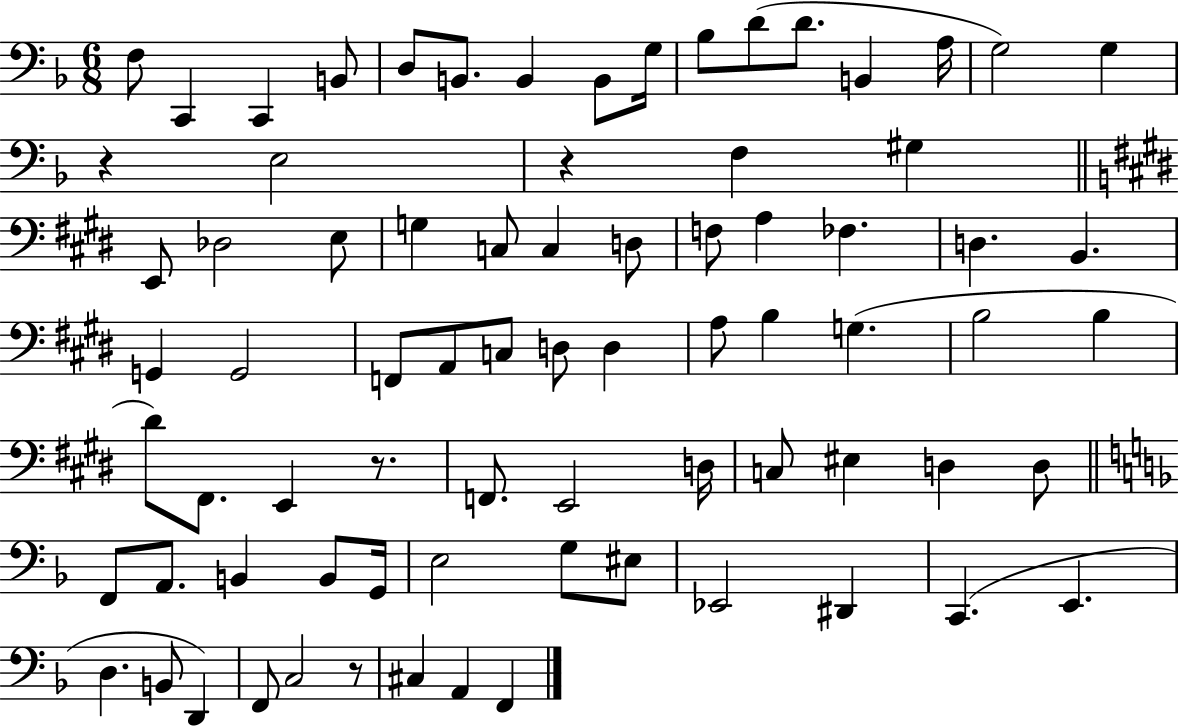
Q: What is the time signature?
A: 6/8